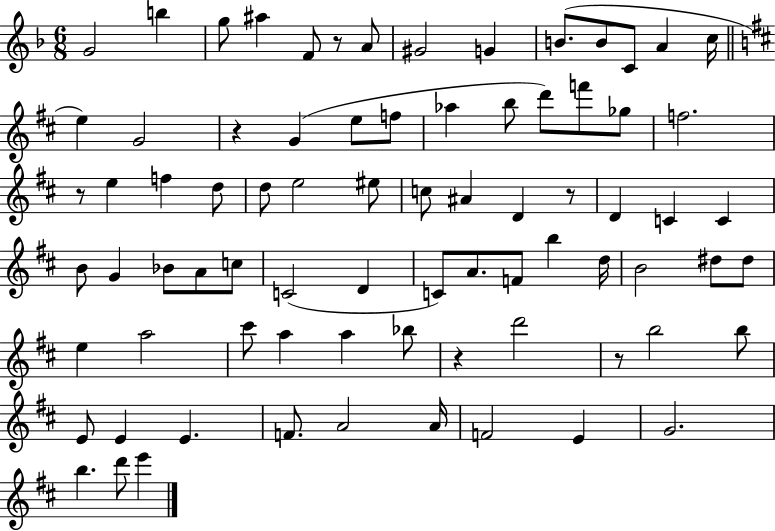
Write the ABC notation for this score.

X:1
T:
M:6/8
L:1/8
K:F
G4 =b2 | g ^a2 F z =A | ^G4 =G2 | (=B3/2 =B C A2 c/2 ||
K:Bm
e2) G4 | z2 (G2 e =f | _a2 b d') =f' _g | =f6 |
z e2 =f2 d | d e4 ^e | =c ^A2 D2 z | D2 =C2 =C2 |
B G2 _B A =c | (=C4 D2 | =C) A3/2 =F b2 d/2 | B4 ^d ^d |
e2 a4 | c' a2 a2 _b | z2 d'4 | z b4 b |
E E2 E3 | =F3/2 A4 A/2 | =F4 E2 | G6 |
b3 d' e'2 |]